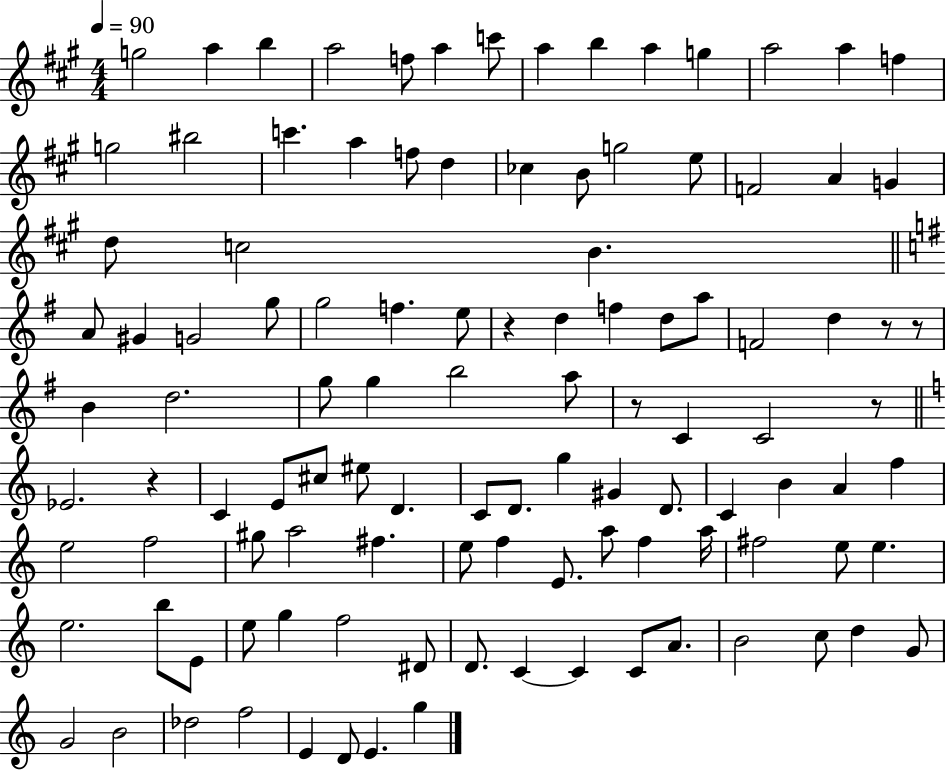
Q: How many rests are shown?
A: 6